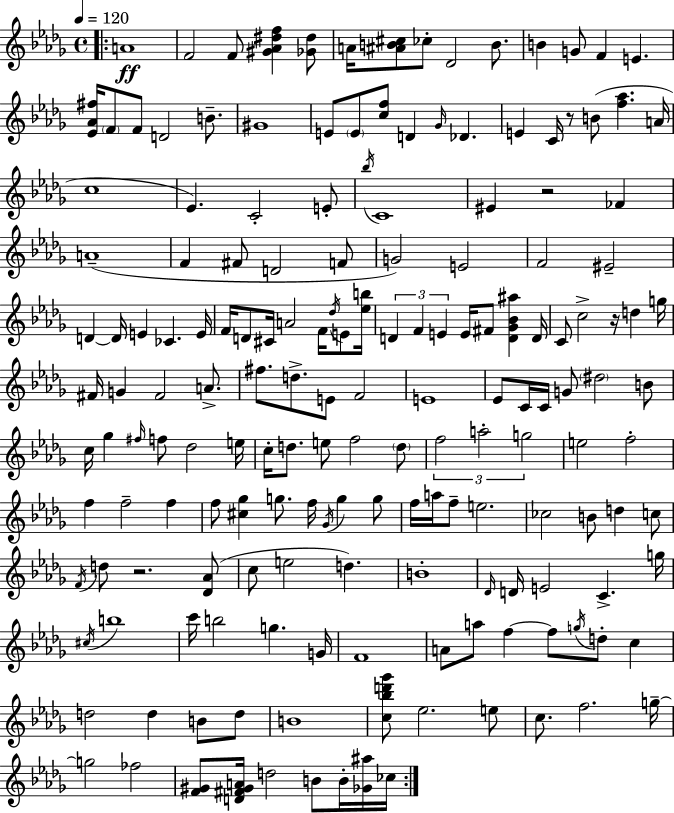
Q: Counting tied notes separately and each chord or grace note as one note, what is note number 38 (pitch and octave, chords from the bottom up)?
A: E#4